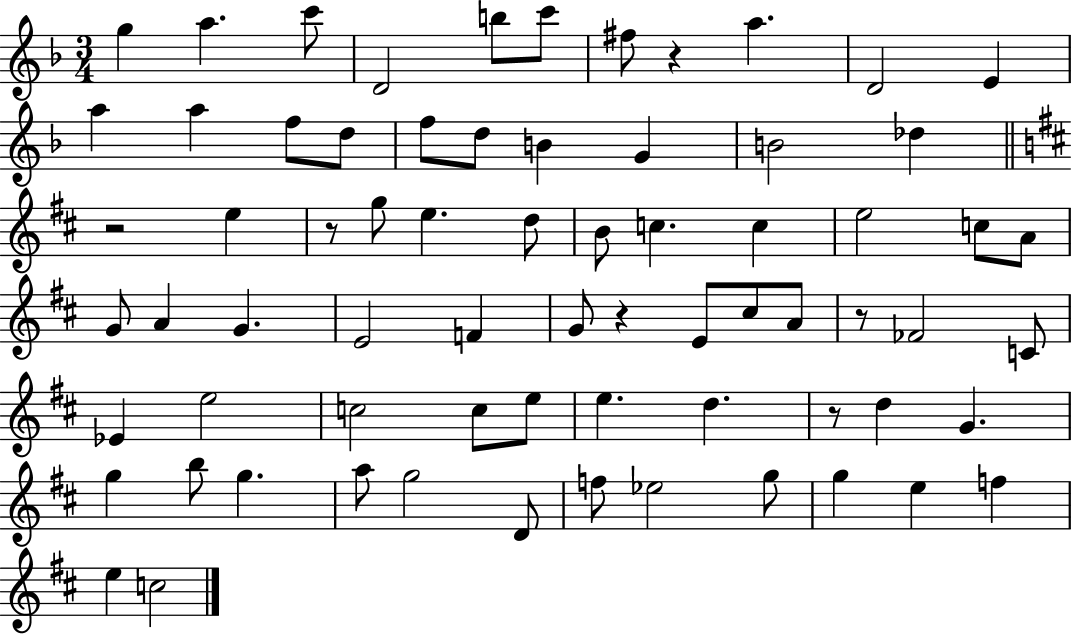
X:1
T:
M:3/4
L:1/8
K:F
g2 a3 c' | D4 =b c' | ^f z2 a3 | D4 E2 |
a2 a2 f d | f d =B2 G2 | =B4 _d2 ||
K:D
z4 e2 | z g e3 d | B =c3 =c2 | e4 =c A |
G A2 G3 | E4 =F2 | G z2 E c A | z _F4 =C |
_E2 =e4 | =c4 =c e | e3 d3 | z d2 G3 |
g2 b g3 | a g4 D | =f _e4 g | g2 e2 =f2 |
e2 =c4 |]